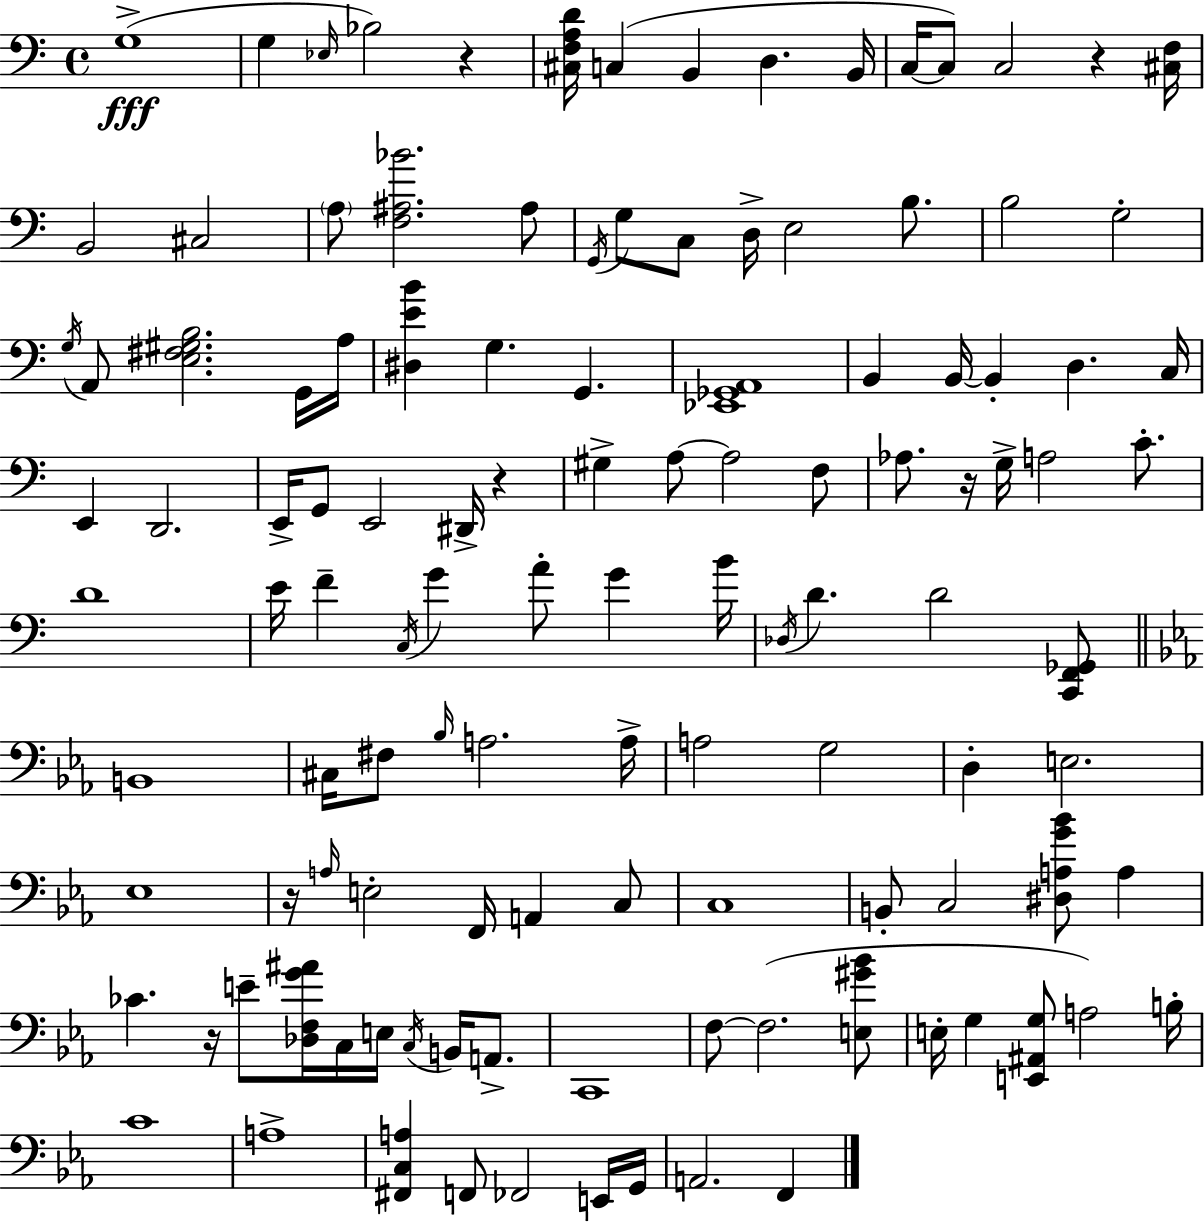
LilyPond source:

{
  \clef bass
  \time 4/4
  \defaultTimeSignature
  \key c \major
  g1->(\fff | g4 \grace { ees16 } bes2) r4 | <cis f a d'>16 c4( b,4 d4. b,16 | c16~ c8) c2 r4 <cis f>16 | \break b,2 cis2 | \parenthesize a8 <f ais bes'>2. ais8 | \acciaccatura { g,16 } g8 c8 d16-> e2 b8. | b2 g2-. | \break \acciaccatura { g16 } a,8 <e fis gis b>2. g,16 a16 | <dis e' b'>4 g4. g,4. | <ees, ges, a,>1 | b,4 b,16~ b,4-. d4. c16 | \break e,4 d,2. | e,16-> g,8 e,2 dis,16-> r4 | gis4-> a8~ a2 f8 | aes8. r16 g16-> a2 c'8.-. | \break d'1 | e'16 f'4-- \acciaccatura { c16 } g'4 a'8-. g'4 b'16 | \acciaccatura { des16 } d'4. d'2 <c, f, ges,>8 | \bar "||" \break \key ees \major b,1 | cis16 fis8 \grace { bes16 } a2. a16-> | a2 g2 | d4-. e2. | \break ees1 | r16 \grace { a16 } e2-. f,16 a,4 c8 | c1 | b,8-. c2 <dis a g' bes'>8 a4 | \break ces'4. r16 e'8-- <des f g' ais'>16 c16 e16 \acciaccatura { c16 } b,16 a,8.-> | c,1 | f8~ f2.( <e gis' bes'>8 | e16-. g4 <e, ais, g>8 a2) b16-. | \break c'1 | a1-> | <fis, c a>4 f,8 fes,2 e,16 g,16 | a,2. f,4 | \break \bar "|."
}